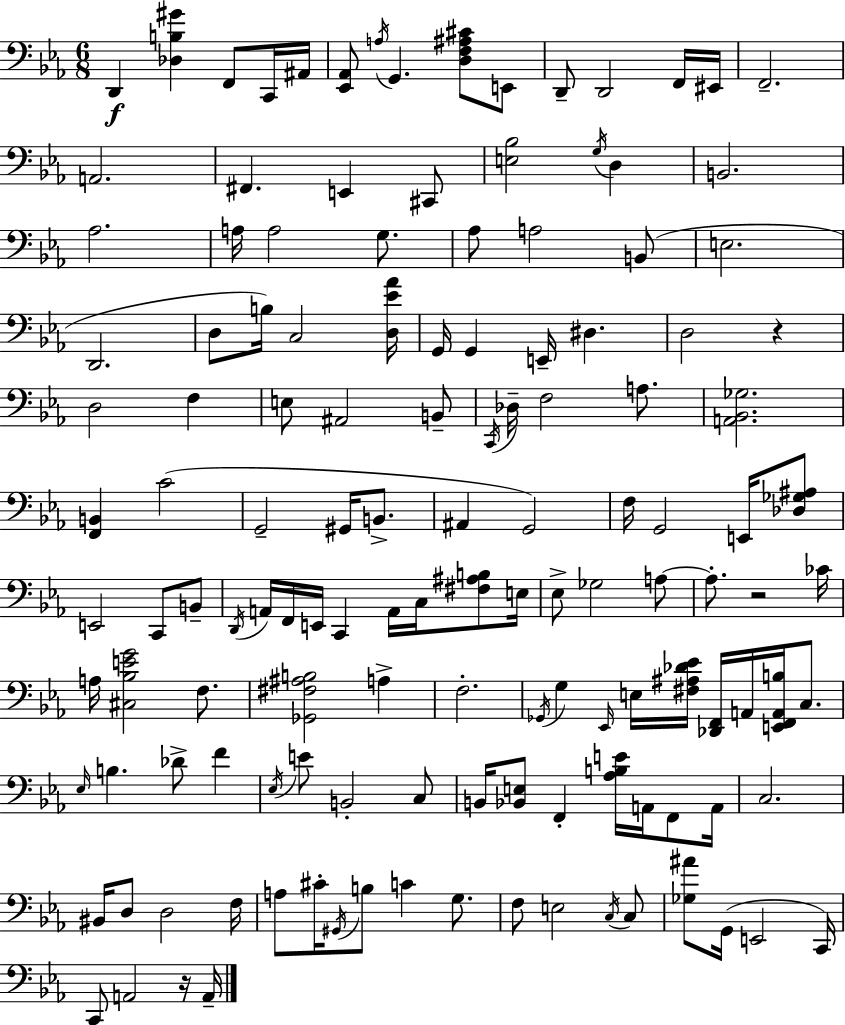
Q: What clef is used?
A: bass